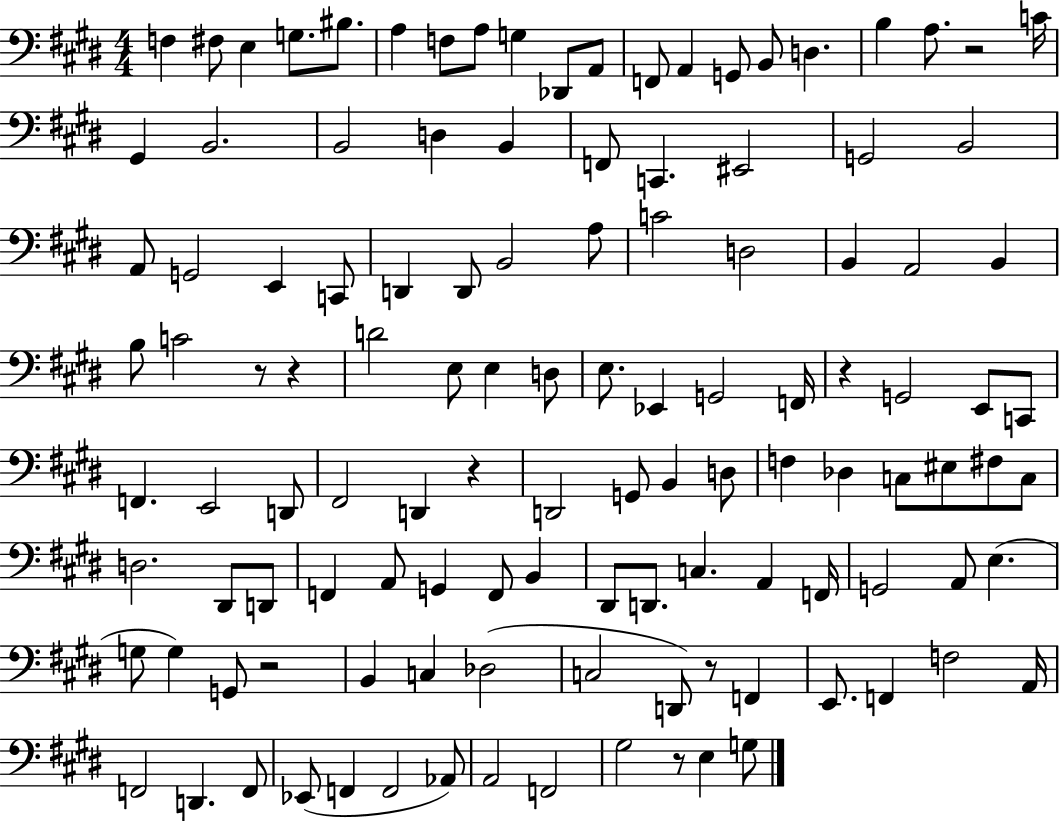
F3/q F#3/e E3/q G3/e. B#3/e. A3/q F3/e A3/e G3/q Db2/e A2/e F2/e A2/q G2/e B2/e D3/q. B3/q A3/e. R/h C4/s G#2/q B2/h. B2/h D3/q B2/q F2/e C2/q. E#2/h G2/h B2/h A2/e G2/h E2/q C2/e D2/q D2/e B2/h A3/e C4/h D3/h B2/q A2/h B2/q B3/e C4/h R/e R/q D4/h E3/e E3/q D3/e E3/e. Eb2/q G2/h F2/s R/q G2/h E2/e C2/e F2/q. E2/h D2/e F#2/h D2/q R/q D2/h G2/e B2/q D3/e F3/q Db3/q C3/e E#3/e F#3/e C3/e D3/h. D#2/e D2/e F2/q A2/e G2/q F2/e B2/q D#2/e D2/e. C3/q. A2/q F2/s G2/h A2/e E3/q. G3/e G3/q G2/e R/h B2/q C3/q Db3/h C3/h D2/e R/e F2/q E2/e. F2/q F3/h A2/s F2/h D2/q. F2/e Eb2/e F2/q F2/h Ab2/e A2/h F2/h G#3/h R/e E3/q G3/e